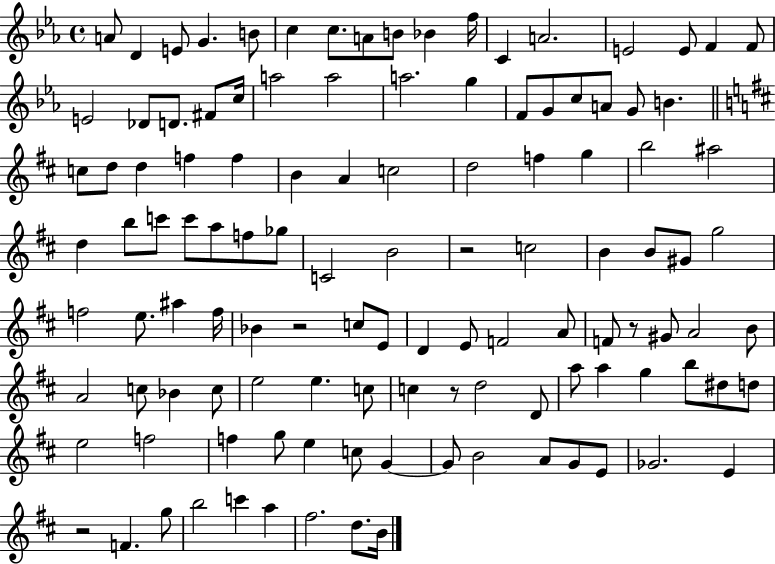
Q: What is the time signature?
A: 4/4